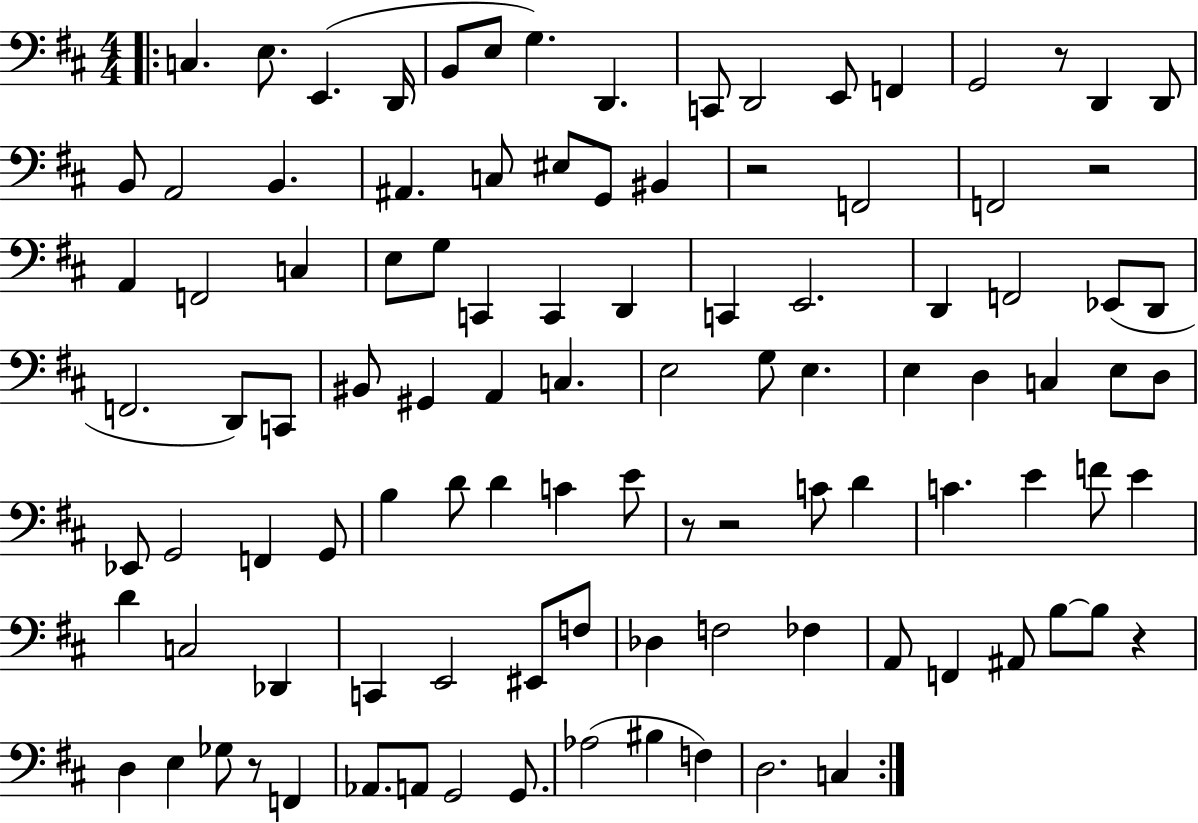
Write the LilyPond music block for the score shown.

{
  \clef bass
  \numericTimeSignature
  \time 4/4
  \key d \major
  \repeat volta 2 { \bar ".|:" c4. e8. e,4.( d,16 | b,8 e8 g4.) d,4. | c,8 d,2 e,8 f,4 | g,2 r8 d,4 d,8 | \break b,8 a,2 b,4. | ais,4. c8 eis8 g,8 bis,4 | r2 f,2 | f,2 r2 | \break a,4 f,2 c4 | e8 g8 c,4 c,4 d,4 | c,4 e,2. | d,4 f,2 ees,8( d,8 | \break f,2. d,8) c,8 | bis,8 gis,4 a,4 c4. | e2 g8 e4. | e4 d4 c4 e8 d8 | \break ees,8 g,2 f,4 g,8 | b4 d'8 d'4 c'4 e'8 | r8 r2 c'8 d'4 | c'4. e'4 f'8 e'4 | \break d'4 c2 des,4 | c,4 e,2 eis,8 f8 | des4 f2 fes4 | a,8 f,4 ais,8 b8~ b8 r4 | \break d4 e4 ges8 r8 f,4 | aes,8. a,8 g,2 g,8. | aes2( bis4 f4) | d2. c4 | \break }
}